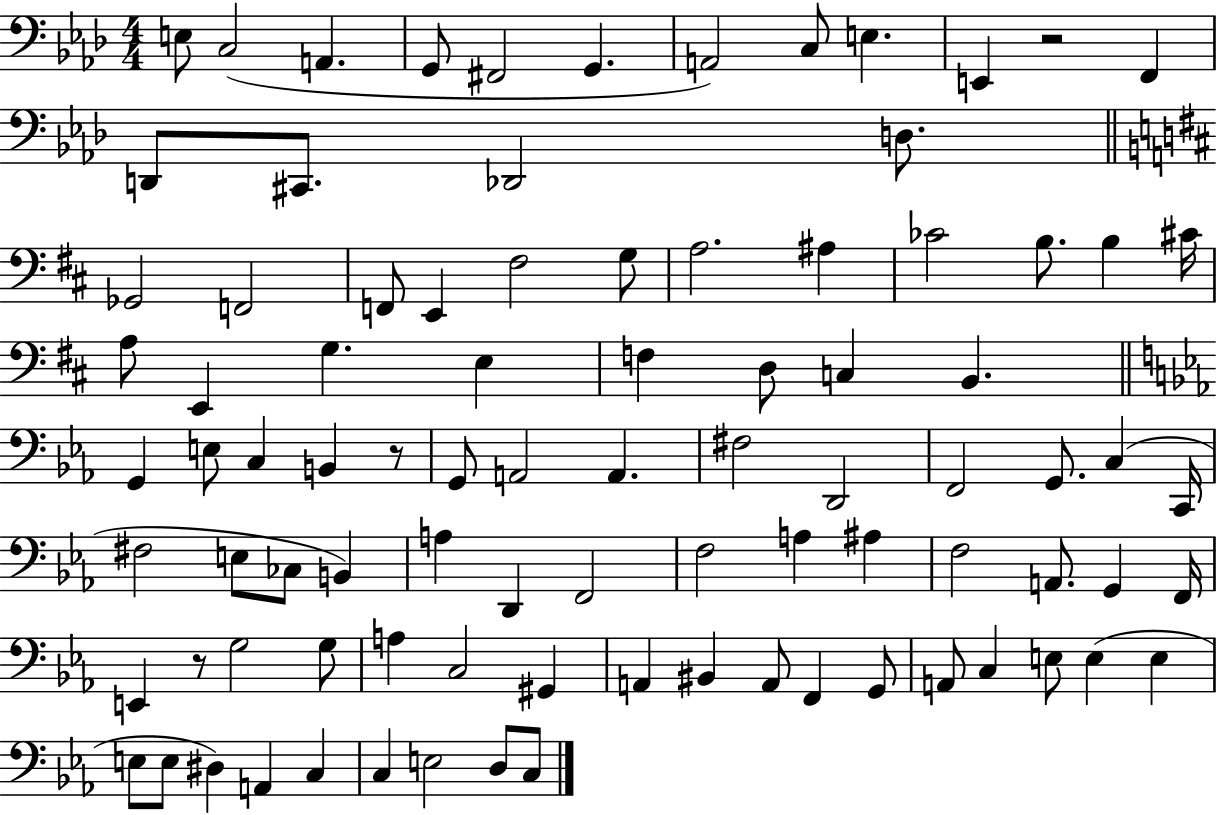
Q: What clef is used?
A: bass